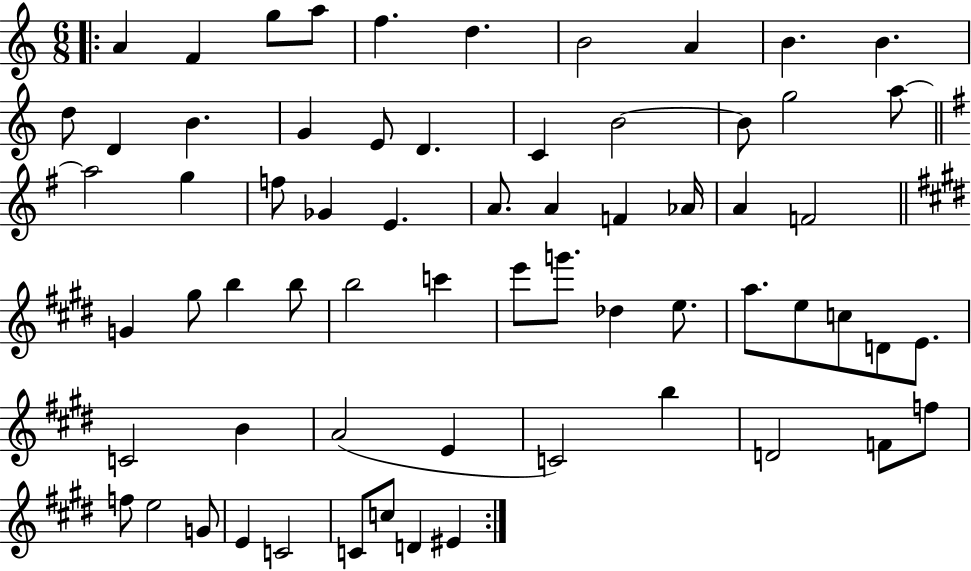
A4/q F4/q G5/e A5/e F5/q. D5/q. B4/h A4/q B4/q. B4/q. D5/e D4/q B4/q. G4/q E4/e D4/q. C4/q B4/h B4/e G5/h A5/e A5/h G5/q F5/e Gb4/q E4/q. A4/e. A4/q F4/q Ab4/s A4/q F4/h G4/q G#5/e B5/q B5/e B5/h C6/q E6/e G6/e. Db5/q E5/e. A5/e. E5/e C5/e D4/e E4/e. C4/h B4/q A4/h E4/q C4/h B5/q D4/h F4/e F5/e F5/e E5/h G4/e E4/q C4/h C4/e C5/e D4/q E#4/q